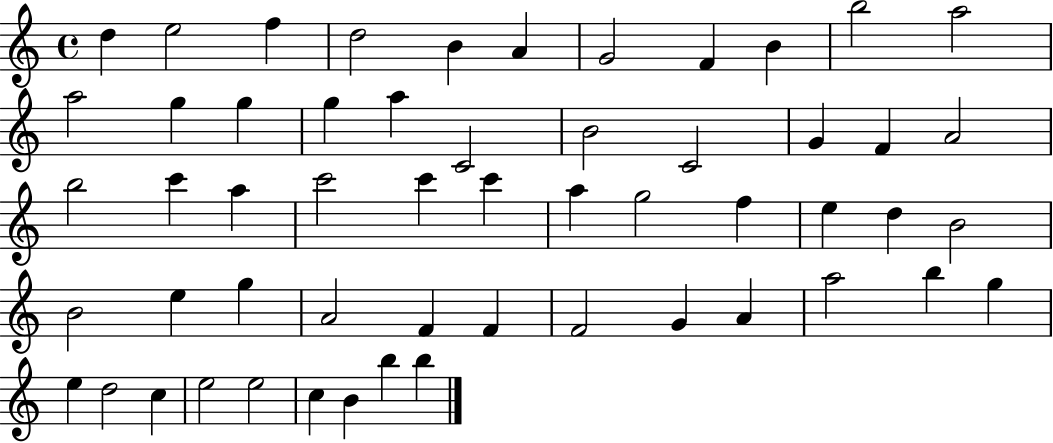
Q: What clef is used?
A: treble